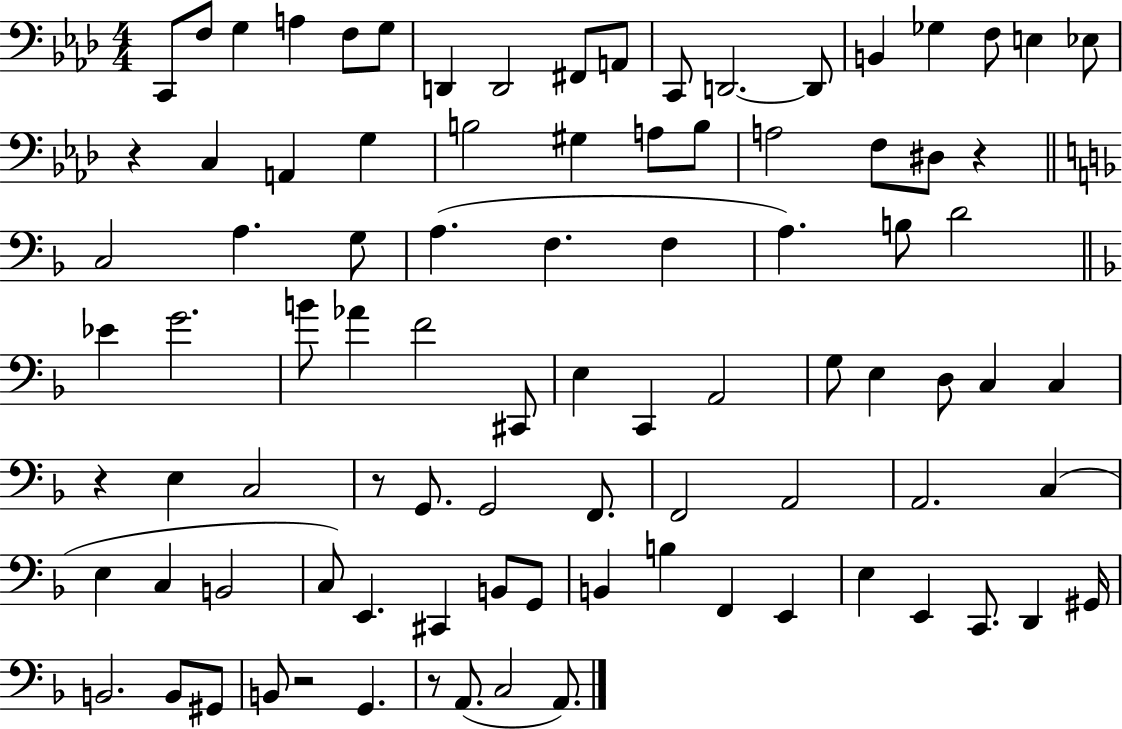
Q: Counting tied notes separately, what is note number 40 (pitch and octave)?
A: B4